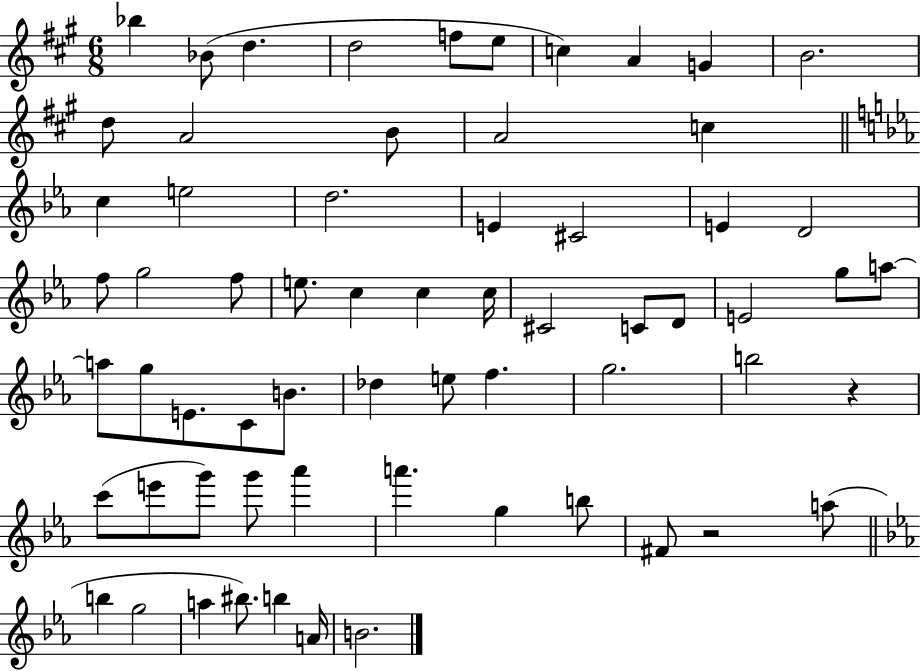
X:1
T:
M:6/8
L:1/8
K:A
_b2 (_B d3 | d4 =f e | =c2) A2 =G2 | B6 |
d A4 B | A4 =c2 ||
K:Cm
c2 =e4 | d6 | =E2 ^C4 | =E2 D4 |
f g4 f | =e3/2 c2 c2 c/2 | ^C4 =C D | =E4 g =a- |
=a g =E3/2 C =B3/2 | _d2 =e f3 | g6 | =b4 z2 |
(c' =e' g') g' a'2 | =a'3 g2 =b | ^F z4 (=a ||
K:Cm
=b2 g4 | =a2 ^b3/2) =b2 =A/2 | =B6 |]